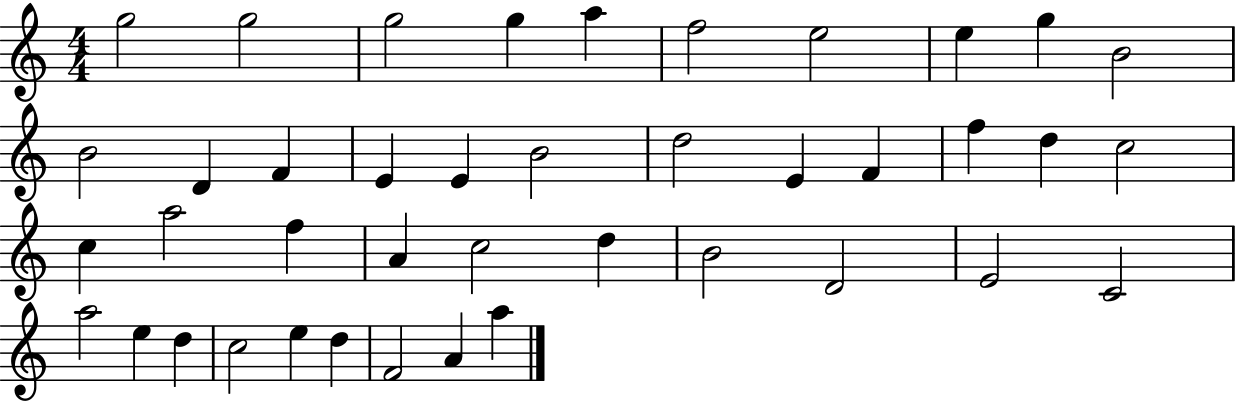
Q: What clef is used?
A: treble